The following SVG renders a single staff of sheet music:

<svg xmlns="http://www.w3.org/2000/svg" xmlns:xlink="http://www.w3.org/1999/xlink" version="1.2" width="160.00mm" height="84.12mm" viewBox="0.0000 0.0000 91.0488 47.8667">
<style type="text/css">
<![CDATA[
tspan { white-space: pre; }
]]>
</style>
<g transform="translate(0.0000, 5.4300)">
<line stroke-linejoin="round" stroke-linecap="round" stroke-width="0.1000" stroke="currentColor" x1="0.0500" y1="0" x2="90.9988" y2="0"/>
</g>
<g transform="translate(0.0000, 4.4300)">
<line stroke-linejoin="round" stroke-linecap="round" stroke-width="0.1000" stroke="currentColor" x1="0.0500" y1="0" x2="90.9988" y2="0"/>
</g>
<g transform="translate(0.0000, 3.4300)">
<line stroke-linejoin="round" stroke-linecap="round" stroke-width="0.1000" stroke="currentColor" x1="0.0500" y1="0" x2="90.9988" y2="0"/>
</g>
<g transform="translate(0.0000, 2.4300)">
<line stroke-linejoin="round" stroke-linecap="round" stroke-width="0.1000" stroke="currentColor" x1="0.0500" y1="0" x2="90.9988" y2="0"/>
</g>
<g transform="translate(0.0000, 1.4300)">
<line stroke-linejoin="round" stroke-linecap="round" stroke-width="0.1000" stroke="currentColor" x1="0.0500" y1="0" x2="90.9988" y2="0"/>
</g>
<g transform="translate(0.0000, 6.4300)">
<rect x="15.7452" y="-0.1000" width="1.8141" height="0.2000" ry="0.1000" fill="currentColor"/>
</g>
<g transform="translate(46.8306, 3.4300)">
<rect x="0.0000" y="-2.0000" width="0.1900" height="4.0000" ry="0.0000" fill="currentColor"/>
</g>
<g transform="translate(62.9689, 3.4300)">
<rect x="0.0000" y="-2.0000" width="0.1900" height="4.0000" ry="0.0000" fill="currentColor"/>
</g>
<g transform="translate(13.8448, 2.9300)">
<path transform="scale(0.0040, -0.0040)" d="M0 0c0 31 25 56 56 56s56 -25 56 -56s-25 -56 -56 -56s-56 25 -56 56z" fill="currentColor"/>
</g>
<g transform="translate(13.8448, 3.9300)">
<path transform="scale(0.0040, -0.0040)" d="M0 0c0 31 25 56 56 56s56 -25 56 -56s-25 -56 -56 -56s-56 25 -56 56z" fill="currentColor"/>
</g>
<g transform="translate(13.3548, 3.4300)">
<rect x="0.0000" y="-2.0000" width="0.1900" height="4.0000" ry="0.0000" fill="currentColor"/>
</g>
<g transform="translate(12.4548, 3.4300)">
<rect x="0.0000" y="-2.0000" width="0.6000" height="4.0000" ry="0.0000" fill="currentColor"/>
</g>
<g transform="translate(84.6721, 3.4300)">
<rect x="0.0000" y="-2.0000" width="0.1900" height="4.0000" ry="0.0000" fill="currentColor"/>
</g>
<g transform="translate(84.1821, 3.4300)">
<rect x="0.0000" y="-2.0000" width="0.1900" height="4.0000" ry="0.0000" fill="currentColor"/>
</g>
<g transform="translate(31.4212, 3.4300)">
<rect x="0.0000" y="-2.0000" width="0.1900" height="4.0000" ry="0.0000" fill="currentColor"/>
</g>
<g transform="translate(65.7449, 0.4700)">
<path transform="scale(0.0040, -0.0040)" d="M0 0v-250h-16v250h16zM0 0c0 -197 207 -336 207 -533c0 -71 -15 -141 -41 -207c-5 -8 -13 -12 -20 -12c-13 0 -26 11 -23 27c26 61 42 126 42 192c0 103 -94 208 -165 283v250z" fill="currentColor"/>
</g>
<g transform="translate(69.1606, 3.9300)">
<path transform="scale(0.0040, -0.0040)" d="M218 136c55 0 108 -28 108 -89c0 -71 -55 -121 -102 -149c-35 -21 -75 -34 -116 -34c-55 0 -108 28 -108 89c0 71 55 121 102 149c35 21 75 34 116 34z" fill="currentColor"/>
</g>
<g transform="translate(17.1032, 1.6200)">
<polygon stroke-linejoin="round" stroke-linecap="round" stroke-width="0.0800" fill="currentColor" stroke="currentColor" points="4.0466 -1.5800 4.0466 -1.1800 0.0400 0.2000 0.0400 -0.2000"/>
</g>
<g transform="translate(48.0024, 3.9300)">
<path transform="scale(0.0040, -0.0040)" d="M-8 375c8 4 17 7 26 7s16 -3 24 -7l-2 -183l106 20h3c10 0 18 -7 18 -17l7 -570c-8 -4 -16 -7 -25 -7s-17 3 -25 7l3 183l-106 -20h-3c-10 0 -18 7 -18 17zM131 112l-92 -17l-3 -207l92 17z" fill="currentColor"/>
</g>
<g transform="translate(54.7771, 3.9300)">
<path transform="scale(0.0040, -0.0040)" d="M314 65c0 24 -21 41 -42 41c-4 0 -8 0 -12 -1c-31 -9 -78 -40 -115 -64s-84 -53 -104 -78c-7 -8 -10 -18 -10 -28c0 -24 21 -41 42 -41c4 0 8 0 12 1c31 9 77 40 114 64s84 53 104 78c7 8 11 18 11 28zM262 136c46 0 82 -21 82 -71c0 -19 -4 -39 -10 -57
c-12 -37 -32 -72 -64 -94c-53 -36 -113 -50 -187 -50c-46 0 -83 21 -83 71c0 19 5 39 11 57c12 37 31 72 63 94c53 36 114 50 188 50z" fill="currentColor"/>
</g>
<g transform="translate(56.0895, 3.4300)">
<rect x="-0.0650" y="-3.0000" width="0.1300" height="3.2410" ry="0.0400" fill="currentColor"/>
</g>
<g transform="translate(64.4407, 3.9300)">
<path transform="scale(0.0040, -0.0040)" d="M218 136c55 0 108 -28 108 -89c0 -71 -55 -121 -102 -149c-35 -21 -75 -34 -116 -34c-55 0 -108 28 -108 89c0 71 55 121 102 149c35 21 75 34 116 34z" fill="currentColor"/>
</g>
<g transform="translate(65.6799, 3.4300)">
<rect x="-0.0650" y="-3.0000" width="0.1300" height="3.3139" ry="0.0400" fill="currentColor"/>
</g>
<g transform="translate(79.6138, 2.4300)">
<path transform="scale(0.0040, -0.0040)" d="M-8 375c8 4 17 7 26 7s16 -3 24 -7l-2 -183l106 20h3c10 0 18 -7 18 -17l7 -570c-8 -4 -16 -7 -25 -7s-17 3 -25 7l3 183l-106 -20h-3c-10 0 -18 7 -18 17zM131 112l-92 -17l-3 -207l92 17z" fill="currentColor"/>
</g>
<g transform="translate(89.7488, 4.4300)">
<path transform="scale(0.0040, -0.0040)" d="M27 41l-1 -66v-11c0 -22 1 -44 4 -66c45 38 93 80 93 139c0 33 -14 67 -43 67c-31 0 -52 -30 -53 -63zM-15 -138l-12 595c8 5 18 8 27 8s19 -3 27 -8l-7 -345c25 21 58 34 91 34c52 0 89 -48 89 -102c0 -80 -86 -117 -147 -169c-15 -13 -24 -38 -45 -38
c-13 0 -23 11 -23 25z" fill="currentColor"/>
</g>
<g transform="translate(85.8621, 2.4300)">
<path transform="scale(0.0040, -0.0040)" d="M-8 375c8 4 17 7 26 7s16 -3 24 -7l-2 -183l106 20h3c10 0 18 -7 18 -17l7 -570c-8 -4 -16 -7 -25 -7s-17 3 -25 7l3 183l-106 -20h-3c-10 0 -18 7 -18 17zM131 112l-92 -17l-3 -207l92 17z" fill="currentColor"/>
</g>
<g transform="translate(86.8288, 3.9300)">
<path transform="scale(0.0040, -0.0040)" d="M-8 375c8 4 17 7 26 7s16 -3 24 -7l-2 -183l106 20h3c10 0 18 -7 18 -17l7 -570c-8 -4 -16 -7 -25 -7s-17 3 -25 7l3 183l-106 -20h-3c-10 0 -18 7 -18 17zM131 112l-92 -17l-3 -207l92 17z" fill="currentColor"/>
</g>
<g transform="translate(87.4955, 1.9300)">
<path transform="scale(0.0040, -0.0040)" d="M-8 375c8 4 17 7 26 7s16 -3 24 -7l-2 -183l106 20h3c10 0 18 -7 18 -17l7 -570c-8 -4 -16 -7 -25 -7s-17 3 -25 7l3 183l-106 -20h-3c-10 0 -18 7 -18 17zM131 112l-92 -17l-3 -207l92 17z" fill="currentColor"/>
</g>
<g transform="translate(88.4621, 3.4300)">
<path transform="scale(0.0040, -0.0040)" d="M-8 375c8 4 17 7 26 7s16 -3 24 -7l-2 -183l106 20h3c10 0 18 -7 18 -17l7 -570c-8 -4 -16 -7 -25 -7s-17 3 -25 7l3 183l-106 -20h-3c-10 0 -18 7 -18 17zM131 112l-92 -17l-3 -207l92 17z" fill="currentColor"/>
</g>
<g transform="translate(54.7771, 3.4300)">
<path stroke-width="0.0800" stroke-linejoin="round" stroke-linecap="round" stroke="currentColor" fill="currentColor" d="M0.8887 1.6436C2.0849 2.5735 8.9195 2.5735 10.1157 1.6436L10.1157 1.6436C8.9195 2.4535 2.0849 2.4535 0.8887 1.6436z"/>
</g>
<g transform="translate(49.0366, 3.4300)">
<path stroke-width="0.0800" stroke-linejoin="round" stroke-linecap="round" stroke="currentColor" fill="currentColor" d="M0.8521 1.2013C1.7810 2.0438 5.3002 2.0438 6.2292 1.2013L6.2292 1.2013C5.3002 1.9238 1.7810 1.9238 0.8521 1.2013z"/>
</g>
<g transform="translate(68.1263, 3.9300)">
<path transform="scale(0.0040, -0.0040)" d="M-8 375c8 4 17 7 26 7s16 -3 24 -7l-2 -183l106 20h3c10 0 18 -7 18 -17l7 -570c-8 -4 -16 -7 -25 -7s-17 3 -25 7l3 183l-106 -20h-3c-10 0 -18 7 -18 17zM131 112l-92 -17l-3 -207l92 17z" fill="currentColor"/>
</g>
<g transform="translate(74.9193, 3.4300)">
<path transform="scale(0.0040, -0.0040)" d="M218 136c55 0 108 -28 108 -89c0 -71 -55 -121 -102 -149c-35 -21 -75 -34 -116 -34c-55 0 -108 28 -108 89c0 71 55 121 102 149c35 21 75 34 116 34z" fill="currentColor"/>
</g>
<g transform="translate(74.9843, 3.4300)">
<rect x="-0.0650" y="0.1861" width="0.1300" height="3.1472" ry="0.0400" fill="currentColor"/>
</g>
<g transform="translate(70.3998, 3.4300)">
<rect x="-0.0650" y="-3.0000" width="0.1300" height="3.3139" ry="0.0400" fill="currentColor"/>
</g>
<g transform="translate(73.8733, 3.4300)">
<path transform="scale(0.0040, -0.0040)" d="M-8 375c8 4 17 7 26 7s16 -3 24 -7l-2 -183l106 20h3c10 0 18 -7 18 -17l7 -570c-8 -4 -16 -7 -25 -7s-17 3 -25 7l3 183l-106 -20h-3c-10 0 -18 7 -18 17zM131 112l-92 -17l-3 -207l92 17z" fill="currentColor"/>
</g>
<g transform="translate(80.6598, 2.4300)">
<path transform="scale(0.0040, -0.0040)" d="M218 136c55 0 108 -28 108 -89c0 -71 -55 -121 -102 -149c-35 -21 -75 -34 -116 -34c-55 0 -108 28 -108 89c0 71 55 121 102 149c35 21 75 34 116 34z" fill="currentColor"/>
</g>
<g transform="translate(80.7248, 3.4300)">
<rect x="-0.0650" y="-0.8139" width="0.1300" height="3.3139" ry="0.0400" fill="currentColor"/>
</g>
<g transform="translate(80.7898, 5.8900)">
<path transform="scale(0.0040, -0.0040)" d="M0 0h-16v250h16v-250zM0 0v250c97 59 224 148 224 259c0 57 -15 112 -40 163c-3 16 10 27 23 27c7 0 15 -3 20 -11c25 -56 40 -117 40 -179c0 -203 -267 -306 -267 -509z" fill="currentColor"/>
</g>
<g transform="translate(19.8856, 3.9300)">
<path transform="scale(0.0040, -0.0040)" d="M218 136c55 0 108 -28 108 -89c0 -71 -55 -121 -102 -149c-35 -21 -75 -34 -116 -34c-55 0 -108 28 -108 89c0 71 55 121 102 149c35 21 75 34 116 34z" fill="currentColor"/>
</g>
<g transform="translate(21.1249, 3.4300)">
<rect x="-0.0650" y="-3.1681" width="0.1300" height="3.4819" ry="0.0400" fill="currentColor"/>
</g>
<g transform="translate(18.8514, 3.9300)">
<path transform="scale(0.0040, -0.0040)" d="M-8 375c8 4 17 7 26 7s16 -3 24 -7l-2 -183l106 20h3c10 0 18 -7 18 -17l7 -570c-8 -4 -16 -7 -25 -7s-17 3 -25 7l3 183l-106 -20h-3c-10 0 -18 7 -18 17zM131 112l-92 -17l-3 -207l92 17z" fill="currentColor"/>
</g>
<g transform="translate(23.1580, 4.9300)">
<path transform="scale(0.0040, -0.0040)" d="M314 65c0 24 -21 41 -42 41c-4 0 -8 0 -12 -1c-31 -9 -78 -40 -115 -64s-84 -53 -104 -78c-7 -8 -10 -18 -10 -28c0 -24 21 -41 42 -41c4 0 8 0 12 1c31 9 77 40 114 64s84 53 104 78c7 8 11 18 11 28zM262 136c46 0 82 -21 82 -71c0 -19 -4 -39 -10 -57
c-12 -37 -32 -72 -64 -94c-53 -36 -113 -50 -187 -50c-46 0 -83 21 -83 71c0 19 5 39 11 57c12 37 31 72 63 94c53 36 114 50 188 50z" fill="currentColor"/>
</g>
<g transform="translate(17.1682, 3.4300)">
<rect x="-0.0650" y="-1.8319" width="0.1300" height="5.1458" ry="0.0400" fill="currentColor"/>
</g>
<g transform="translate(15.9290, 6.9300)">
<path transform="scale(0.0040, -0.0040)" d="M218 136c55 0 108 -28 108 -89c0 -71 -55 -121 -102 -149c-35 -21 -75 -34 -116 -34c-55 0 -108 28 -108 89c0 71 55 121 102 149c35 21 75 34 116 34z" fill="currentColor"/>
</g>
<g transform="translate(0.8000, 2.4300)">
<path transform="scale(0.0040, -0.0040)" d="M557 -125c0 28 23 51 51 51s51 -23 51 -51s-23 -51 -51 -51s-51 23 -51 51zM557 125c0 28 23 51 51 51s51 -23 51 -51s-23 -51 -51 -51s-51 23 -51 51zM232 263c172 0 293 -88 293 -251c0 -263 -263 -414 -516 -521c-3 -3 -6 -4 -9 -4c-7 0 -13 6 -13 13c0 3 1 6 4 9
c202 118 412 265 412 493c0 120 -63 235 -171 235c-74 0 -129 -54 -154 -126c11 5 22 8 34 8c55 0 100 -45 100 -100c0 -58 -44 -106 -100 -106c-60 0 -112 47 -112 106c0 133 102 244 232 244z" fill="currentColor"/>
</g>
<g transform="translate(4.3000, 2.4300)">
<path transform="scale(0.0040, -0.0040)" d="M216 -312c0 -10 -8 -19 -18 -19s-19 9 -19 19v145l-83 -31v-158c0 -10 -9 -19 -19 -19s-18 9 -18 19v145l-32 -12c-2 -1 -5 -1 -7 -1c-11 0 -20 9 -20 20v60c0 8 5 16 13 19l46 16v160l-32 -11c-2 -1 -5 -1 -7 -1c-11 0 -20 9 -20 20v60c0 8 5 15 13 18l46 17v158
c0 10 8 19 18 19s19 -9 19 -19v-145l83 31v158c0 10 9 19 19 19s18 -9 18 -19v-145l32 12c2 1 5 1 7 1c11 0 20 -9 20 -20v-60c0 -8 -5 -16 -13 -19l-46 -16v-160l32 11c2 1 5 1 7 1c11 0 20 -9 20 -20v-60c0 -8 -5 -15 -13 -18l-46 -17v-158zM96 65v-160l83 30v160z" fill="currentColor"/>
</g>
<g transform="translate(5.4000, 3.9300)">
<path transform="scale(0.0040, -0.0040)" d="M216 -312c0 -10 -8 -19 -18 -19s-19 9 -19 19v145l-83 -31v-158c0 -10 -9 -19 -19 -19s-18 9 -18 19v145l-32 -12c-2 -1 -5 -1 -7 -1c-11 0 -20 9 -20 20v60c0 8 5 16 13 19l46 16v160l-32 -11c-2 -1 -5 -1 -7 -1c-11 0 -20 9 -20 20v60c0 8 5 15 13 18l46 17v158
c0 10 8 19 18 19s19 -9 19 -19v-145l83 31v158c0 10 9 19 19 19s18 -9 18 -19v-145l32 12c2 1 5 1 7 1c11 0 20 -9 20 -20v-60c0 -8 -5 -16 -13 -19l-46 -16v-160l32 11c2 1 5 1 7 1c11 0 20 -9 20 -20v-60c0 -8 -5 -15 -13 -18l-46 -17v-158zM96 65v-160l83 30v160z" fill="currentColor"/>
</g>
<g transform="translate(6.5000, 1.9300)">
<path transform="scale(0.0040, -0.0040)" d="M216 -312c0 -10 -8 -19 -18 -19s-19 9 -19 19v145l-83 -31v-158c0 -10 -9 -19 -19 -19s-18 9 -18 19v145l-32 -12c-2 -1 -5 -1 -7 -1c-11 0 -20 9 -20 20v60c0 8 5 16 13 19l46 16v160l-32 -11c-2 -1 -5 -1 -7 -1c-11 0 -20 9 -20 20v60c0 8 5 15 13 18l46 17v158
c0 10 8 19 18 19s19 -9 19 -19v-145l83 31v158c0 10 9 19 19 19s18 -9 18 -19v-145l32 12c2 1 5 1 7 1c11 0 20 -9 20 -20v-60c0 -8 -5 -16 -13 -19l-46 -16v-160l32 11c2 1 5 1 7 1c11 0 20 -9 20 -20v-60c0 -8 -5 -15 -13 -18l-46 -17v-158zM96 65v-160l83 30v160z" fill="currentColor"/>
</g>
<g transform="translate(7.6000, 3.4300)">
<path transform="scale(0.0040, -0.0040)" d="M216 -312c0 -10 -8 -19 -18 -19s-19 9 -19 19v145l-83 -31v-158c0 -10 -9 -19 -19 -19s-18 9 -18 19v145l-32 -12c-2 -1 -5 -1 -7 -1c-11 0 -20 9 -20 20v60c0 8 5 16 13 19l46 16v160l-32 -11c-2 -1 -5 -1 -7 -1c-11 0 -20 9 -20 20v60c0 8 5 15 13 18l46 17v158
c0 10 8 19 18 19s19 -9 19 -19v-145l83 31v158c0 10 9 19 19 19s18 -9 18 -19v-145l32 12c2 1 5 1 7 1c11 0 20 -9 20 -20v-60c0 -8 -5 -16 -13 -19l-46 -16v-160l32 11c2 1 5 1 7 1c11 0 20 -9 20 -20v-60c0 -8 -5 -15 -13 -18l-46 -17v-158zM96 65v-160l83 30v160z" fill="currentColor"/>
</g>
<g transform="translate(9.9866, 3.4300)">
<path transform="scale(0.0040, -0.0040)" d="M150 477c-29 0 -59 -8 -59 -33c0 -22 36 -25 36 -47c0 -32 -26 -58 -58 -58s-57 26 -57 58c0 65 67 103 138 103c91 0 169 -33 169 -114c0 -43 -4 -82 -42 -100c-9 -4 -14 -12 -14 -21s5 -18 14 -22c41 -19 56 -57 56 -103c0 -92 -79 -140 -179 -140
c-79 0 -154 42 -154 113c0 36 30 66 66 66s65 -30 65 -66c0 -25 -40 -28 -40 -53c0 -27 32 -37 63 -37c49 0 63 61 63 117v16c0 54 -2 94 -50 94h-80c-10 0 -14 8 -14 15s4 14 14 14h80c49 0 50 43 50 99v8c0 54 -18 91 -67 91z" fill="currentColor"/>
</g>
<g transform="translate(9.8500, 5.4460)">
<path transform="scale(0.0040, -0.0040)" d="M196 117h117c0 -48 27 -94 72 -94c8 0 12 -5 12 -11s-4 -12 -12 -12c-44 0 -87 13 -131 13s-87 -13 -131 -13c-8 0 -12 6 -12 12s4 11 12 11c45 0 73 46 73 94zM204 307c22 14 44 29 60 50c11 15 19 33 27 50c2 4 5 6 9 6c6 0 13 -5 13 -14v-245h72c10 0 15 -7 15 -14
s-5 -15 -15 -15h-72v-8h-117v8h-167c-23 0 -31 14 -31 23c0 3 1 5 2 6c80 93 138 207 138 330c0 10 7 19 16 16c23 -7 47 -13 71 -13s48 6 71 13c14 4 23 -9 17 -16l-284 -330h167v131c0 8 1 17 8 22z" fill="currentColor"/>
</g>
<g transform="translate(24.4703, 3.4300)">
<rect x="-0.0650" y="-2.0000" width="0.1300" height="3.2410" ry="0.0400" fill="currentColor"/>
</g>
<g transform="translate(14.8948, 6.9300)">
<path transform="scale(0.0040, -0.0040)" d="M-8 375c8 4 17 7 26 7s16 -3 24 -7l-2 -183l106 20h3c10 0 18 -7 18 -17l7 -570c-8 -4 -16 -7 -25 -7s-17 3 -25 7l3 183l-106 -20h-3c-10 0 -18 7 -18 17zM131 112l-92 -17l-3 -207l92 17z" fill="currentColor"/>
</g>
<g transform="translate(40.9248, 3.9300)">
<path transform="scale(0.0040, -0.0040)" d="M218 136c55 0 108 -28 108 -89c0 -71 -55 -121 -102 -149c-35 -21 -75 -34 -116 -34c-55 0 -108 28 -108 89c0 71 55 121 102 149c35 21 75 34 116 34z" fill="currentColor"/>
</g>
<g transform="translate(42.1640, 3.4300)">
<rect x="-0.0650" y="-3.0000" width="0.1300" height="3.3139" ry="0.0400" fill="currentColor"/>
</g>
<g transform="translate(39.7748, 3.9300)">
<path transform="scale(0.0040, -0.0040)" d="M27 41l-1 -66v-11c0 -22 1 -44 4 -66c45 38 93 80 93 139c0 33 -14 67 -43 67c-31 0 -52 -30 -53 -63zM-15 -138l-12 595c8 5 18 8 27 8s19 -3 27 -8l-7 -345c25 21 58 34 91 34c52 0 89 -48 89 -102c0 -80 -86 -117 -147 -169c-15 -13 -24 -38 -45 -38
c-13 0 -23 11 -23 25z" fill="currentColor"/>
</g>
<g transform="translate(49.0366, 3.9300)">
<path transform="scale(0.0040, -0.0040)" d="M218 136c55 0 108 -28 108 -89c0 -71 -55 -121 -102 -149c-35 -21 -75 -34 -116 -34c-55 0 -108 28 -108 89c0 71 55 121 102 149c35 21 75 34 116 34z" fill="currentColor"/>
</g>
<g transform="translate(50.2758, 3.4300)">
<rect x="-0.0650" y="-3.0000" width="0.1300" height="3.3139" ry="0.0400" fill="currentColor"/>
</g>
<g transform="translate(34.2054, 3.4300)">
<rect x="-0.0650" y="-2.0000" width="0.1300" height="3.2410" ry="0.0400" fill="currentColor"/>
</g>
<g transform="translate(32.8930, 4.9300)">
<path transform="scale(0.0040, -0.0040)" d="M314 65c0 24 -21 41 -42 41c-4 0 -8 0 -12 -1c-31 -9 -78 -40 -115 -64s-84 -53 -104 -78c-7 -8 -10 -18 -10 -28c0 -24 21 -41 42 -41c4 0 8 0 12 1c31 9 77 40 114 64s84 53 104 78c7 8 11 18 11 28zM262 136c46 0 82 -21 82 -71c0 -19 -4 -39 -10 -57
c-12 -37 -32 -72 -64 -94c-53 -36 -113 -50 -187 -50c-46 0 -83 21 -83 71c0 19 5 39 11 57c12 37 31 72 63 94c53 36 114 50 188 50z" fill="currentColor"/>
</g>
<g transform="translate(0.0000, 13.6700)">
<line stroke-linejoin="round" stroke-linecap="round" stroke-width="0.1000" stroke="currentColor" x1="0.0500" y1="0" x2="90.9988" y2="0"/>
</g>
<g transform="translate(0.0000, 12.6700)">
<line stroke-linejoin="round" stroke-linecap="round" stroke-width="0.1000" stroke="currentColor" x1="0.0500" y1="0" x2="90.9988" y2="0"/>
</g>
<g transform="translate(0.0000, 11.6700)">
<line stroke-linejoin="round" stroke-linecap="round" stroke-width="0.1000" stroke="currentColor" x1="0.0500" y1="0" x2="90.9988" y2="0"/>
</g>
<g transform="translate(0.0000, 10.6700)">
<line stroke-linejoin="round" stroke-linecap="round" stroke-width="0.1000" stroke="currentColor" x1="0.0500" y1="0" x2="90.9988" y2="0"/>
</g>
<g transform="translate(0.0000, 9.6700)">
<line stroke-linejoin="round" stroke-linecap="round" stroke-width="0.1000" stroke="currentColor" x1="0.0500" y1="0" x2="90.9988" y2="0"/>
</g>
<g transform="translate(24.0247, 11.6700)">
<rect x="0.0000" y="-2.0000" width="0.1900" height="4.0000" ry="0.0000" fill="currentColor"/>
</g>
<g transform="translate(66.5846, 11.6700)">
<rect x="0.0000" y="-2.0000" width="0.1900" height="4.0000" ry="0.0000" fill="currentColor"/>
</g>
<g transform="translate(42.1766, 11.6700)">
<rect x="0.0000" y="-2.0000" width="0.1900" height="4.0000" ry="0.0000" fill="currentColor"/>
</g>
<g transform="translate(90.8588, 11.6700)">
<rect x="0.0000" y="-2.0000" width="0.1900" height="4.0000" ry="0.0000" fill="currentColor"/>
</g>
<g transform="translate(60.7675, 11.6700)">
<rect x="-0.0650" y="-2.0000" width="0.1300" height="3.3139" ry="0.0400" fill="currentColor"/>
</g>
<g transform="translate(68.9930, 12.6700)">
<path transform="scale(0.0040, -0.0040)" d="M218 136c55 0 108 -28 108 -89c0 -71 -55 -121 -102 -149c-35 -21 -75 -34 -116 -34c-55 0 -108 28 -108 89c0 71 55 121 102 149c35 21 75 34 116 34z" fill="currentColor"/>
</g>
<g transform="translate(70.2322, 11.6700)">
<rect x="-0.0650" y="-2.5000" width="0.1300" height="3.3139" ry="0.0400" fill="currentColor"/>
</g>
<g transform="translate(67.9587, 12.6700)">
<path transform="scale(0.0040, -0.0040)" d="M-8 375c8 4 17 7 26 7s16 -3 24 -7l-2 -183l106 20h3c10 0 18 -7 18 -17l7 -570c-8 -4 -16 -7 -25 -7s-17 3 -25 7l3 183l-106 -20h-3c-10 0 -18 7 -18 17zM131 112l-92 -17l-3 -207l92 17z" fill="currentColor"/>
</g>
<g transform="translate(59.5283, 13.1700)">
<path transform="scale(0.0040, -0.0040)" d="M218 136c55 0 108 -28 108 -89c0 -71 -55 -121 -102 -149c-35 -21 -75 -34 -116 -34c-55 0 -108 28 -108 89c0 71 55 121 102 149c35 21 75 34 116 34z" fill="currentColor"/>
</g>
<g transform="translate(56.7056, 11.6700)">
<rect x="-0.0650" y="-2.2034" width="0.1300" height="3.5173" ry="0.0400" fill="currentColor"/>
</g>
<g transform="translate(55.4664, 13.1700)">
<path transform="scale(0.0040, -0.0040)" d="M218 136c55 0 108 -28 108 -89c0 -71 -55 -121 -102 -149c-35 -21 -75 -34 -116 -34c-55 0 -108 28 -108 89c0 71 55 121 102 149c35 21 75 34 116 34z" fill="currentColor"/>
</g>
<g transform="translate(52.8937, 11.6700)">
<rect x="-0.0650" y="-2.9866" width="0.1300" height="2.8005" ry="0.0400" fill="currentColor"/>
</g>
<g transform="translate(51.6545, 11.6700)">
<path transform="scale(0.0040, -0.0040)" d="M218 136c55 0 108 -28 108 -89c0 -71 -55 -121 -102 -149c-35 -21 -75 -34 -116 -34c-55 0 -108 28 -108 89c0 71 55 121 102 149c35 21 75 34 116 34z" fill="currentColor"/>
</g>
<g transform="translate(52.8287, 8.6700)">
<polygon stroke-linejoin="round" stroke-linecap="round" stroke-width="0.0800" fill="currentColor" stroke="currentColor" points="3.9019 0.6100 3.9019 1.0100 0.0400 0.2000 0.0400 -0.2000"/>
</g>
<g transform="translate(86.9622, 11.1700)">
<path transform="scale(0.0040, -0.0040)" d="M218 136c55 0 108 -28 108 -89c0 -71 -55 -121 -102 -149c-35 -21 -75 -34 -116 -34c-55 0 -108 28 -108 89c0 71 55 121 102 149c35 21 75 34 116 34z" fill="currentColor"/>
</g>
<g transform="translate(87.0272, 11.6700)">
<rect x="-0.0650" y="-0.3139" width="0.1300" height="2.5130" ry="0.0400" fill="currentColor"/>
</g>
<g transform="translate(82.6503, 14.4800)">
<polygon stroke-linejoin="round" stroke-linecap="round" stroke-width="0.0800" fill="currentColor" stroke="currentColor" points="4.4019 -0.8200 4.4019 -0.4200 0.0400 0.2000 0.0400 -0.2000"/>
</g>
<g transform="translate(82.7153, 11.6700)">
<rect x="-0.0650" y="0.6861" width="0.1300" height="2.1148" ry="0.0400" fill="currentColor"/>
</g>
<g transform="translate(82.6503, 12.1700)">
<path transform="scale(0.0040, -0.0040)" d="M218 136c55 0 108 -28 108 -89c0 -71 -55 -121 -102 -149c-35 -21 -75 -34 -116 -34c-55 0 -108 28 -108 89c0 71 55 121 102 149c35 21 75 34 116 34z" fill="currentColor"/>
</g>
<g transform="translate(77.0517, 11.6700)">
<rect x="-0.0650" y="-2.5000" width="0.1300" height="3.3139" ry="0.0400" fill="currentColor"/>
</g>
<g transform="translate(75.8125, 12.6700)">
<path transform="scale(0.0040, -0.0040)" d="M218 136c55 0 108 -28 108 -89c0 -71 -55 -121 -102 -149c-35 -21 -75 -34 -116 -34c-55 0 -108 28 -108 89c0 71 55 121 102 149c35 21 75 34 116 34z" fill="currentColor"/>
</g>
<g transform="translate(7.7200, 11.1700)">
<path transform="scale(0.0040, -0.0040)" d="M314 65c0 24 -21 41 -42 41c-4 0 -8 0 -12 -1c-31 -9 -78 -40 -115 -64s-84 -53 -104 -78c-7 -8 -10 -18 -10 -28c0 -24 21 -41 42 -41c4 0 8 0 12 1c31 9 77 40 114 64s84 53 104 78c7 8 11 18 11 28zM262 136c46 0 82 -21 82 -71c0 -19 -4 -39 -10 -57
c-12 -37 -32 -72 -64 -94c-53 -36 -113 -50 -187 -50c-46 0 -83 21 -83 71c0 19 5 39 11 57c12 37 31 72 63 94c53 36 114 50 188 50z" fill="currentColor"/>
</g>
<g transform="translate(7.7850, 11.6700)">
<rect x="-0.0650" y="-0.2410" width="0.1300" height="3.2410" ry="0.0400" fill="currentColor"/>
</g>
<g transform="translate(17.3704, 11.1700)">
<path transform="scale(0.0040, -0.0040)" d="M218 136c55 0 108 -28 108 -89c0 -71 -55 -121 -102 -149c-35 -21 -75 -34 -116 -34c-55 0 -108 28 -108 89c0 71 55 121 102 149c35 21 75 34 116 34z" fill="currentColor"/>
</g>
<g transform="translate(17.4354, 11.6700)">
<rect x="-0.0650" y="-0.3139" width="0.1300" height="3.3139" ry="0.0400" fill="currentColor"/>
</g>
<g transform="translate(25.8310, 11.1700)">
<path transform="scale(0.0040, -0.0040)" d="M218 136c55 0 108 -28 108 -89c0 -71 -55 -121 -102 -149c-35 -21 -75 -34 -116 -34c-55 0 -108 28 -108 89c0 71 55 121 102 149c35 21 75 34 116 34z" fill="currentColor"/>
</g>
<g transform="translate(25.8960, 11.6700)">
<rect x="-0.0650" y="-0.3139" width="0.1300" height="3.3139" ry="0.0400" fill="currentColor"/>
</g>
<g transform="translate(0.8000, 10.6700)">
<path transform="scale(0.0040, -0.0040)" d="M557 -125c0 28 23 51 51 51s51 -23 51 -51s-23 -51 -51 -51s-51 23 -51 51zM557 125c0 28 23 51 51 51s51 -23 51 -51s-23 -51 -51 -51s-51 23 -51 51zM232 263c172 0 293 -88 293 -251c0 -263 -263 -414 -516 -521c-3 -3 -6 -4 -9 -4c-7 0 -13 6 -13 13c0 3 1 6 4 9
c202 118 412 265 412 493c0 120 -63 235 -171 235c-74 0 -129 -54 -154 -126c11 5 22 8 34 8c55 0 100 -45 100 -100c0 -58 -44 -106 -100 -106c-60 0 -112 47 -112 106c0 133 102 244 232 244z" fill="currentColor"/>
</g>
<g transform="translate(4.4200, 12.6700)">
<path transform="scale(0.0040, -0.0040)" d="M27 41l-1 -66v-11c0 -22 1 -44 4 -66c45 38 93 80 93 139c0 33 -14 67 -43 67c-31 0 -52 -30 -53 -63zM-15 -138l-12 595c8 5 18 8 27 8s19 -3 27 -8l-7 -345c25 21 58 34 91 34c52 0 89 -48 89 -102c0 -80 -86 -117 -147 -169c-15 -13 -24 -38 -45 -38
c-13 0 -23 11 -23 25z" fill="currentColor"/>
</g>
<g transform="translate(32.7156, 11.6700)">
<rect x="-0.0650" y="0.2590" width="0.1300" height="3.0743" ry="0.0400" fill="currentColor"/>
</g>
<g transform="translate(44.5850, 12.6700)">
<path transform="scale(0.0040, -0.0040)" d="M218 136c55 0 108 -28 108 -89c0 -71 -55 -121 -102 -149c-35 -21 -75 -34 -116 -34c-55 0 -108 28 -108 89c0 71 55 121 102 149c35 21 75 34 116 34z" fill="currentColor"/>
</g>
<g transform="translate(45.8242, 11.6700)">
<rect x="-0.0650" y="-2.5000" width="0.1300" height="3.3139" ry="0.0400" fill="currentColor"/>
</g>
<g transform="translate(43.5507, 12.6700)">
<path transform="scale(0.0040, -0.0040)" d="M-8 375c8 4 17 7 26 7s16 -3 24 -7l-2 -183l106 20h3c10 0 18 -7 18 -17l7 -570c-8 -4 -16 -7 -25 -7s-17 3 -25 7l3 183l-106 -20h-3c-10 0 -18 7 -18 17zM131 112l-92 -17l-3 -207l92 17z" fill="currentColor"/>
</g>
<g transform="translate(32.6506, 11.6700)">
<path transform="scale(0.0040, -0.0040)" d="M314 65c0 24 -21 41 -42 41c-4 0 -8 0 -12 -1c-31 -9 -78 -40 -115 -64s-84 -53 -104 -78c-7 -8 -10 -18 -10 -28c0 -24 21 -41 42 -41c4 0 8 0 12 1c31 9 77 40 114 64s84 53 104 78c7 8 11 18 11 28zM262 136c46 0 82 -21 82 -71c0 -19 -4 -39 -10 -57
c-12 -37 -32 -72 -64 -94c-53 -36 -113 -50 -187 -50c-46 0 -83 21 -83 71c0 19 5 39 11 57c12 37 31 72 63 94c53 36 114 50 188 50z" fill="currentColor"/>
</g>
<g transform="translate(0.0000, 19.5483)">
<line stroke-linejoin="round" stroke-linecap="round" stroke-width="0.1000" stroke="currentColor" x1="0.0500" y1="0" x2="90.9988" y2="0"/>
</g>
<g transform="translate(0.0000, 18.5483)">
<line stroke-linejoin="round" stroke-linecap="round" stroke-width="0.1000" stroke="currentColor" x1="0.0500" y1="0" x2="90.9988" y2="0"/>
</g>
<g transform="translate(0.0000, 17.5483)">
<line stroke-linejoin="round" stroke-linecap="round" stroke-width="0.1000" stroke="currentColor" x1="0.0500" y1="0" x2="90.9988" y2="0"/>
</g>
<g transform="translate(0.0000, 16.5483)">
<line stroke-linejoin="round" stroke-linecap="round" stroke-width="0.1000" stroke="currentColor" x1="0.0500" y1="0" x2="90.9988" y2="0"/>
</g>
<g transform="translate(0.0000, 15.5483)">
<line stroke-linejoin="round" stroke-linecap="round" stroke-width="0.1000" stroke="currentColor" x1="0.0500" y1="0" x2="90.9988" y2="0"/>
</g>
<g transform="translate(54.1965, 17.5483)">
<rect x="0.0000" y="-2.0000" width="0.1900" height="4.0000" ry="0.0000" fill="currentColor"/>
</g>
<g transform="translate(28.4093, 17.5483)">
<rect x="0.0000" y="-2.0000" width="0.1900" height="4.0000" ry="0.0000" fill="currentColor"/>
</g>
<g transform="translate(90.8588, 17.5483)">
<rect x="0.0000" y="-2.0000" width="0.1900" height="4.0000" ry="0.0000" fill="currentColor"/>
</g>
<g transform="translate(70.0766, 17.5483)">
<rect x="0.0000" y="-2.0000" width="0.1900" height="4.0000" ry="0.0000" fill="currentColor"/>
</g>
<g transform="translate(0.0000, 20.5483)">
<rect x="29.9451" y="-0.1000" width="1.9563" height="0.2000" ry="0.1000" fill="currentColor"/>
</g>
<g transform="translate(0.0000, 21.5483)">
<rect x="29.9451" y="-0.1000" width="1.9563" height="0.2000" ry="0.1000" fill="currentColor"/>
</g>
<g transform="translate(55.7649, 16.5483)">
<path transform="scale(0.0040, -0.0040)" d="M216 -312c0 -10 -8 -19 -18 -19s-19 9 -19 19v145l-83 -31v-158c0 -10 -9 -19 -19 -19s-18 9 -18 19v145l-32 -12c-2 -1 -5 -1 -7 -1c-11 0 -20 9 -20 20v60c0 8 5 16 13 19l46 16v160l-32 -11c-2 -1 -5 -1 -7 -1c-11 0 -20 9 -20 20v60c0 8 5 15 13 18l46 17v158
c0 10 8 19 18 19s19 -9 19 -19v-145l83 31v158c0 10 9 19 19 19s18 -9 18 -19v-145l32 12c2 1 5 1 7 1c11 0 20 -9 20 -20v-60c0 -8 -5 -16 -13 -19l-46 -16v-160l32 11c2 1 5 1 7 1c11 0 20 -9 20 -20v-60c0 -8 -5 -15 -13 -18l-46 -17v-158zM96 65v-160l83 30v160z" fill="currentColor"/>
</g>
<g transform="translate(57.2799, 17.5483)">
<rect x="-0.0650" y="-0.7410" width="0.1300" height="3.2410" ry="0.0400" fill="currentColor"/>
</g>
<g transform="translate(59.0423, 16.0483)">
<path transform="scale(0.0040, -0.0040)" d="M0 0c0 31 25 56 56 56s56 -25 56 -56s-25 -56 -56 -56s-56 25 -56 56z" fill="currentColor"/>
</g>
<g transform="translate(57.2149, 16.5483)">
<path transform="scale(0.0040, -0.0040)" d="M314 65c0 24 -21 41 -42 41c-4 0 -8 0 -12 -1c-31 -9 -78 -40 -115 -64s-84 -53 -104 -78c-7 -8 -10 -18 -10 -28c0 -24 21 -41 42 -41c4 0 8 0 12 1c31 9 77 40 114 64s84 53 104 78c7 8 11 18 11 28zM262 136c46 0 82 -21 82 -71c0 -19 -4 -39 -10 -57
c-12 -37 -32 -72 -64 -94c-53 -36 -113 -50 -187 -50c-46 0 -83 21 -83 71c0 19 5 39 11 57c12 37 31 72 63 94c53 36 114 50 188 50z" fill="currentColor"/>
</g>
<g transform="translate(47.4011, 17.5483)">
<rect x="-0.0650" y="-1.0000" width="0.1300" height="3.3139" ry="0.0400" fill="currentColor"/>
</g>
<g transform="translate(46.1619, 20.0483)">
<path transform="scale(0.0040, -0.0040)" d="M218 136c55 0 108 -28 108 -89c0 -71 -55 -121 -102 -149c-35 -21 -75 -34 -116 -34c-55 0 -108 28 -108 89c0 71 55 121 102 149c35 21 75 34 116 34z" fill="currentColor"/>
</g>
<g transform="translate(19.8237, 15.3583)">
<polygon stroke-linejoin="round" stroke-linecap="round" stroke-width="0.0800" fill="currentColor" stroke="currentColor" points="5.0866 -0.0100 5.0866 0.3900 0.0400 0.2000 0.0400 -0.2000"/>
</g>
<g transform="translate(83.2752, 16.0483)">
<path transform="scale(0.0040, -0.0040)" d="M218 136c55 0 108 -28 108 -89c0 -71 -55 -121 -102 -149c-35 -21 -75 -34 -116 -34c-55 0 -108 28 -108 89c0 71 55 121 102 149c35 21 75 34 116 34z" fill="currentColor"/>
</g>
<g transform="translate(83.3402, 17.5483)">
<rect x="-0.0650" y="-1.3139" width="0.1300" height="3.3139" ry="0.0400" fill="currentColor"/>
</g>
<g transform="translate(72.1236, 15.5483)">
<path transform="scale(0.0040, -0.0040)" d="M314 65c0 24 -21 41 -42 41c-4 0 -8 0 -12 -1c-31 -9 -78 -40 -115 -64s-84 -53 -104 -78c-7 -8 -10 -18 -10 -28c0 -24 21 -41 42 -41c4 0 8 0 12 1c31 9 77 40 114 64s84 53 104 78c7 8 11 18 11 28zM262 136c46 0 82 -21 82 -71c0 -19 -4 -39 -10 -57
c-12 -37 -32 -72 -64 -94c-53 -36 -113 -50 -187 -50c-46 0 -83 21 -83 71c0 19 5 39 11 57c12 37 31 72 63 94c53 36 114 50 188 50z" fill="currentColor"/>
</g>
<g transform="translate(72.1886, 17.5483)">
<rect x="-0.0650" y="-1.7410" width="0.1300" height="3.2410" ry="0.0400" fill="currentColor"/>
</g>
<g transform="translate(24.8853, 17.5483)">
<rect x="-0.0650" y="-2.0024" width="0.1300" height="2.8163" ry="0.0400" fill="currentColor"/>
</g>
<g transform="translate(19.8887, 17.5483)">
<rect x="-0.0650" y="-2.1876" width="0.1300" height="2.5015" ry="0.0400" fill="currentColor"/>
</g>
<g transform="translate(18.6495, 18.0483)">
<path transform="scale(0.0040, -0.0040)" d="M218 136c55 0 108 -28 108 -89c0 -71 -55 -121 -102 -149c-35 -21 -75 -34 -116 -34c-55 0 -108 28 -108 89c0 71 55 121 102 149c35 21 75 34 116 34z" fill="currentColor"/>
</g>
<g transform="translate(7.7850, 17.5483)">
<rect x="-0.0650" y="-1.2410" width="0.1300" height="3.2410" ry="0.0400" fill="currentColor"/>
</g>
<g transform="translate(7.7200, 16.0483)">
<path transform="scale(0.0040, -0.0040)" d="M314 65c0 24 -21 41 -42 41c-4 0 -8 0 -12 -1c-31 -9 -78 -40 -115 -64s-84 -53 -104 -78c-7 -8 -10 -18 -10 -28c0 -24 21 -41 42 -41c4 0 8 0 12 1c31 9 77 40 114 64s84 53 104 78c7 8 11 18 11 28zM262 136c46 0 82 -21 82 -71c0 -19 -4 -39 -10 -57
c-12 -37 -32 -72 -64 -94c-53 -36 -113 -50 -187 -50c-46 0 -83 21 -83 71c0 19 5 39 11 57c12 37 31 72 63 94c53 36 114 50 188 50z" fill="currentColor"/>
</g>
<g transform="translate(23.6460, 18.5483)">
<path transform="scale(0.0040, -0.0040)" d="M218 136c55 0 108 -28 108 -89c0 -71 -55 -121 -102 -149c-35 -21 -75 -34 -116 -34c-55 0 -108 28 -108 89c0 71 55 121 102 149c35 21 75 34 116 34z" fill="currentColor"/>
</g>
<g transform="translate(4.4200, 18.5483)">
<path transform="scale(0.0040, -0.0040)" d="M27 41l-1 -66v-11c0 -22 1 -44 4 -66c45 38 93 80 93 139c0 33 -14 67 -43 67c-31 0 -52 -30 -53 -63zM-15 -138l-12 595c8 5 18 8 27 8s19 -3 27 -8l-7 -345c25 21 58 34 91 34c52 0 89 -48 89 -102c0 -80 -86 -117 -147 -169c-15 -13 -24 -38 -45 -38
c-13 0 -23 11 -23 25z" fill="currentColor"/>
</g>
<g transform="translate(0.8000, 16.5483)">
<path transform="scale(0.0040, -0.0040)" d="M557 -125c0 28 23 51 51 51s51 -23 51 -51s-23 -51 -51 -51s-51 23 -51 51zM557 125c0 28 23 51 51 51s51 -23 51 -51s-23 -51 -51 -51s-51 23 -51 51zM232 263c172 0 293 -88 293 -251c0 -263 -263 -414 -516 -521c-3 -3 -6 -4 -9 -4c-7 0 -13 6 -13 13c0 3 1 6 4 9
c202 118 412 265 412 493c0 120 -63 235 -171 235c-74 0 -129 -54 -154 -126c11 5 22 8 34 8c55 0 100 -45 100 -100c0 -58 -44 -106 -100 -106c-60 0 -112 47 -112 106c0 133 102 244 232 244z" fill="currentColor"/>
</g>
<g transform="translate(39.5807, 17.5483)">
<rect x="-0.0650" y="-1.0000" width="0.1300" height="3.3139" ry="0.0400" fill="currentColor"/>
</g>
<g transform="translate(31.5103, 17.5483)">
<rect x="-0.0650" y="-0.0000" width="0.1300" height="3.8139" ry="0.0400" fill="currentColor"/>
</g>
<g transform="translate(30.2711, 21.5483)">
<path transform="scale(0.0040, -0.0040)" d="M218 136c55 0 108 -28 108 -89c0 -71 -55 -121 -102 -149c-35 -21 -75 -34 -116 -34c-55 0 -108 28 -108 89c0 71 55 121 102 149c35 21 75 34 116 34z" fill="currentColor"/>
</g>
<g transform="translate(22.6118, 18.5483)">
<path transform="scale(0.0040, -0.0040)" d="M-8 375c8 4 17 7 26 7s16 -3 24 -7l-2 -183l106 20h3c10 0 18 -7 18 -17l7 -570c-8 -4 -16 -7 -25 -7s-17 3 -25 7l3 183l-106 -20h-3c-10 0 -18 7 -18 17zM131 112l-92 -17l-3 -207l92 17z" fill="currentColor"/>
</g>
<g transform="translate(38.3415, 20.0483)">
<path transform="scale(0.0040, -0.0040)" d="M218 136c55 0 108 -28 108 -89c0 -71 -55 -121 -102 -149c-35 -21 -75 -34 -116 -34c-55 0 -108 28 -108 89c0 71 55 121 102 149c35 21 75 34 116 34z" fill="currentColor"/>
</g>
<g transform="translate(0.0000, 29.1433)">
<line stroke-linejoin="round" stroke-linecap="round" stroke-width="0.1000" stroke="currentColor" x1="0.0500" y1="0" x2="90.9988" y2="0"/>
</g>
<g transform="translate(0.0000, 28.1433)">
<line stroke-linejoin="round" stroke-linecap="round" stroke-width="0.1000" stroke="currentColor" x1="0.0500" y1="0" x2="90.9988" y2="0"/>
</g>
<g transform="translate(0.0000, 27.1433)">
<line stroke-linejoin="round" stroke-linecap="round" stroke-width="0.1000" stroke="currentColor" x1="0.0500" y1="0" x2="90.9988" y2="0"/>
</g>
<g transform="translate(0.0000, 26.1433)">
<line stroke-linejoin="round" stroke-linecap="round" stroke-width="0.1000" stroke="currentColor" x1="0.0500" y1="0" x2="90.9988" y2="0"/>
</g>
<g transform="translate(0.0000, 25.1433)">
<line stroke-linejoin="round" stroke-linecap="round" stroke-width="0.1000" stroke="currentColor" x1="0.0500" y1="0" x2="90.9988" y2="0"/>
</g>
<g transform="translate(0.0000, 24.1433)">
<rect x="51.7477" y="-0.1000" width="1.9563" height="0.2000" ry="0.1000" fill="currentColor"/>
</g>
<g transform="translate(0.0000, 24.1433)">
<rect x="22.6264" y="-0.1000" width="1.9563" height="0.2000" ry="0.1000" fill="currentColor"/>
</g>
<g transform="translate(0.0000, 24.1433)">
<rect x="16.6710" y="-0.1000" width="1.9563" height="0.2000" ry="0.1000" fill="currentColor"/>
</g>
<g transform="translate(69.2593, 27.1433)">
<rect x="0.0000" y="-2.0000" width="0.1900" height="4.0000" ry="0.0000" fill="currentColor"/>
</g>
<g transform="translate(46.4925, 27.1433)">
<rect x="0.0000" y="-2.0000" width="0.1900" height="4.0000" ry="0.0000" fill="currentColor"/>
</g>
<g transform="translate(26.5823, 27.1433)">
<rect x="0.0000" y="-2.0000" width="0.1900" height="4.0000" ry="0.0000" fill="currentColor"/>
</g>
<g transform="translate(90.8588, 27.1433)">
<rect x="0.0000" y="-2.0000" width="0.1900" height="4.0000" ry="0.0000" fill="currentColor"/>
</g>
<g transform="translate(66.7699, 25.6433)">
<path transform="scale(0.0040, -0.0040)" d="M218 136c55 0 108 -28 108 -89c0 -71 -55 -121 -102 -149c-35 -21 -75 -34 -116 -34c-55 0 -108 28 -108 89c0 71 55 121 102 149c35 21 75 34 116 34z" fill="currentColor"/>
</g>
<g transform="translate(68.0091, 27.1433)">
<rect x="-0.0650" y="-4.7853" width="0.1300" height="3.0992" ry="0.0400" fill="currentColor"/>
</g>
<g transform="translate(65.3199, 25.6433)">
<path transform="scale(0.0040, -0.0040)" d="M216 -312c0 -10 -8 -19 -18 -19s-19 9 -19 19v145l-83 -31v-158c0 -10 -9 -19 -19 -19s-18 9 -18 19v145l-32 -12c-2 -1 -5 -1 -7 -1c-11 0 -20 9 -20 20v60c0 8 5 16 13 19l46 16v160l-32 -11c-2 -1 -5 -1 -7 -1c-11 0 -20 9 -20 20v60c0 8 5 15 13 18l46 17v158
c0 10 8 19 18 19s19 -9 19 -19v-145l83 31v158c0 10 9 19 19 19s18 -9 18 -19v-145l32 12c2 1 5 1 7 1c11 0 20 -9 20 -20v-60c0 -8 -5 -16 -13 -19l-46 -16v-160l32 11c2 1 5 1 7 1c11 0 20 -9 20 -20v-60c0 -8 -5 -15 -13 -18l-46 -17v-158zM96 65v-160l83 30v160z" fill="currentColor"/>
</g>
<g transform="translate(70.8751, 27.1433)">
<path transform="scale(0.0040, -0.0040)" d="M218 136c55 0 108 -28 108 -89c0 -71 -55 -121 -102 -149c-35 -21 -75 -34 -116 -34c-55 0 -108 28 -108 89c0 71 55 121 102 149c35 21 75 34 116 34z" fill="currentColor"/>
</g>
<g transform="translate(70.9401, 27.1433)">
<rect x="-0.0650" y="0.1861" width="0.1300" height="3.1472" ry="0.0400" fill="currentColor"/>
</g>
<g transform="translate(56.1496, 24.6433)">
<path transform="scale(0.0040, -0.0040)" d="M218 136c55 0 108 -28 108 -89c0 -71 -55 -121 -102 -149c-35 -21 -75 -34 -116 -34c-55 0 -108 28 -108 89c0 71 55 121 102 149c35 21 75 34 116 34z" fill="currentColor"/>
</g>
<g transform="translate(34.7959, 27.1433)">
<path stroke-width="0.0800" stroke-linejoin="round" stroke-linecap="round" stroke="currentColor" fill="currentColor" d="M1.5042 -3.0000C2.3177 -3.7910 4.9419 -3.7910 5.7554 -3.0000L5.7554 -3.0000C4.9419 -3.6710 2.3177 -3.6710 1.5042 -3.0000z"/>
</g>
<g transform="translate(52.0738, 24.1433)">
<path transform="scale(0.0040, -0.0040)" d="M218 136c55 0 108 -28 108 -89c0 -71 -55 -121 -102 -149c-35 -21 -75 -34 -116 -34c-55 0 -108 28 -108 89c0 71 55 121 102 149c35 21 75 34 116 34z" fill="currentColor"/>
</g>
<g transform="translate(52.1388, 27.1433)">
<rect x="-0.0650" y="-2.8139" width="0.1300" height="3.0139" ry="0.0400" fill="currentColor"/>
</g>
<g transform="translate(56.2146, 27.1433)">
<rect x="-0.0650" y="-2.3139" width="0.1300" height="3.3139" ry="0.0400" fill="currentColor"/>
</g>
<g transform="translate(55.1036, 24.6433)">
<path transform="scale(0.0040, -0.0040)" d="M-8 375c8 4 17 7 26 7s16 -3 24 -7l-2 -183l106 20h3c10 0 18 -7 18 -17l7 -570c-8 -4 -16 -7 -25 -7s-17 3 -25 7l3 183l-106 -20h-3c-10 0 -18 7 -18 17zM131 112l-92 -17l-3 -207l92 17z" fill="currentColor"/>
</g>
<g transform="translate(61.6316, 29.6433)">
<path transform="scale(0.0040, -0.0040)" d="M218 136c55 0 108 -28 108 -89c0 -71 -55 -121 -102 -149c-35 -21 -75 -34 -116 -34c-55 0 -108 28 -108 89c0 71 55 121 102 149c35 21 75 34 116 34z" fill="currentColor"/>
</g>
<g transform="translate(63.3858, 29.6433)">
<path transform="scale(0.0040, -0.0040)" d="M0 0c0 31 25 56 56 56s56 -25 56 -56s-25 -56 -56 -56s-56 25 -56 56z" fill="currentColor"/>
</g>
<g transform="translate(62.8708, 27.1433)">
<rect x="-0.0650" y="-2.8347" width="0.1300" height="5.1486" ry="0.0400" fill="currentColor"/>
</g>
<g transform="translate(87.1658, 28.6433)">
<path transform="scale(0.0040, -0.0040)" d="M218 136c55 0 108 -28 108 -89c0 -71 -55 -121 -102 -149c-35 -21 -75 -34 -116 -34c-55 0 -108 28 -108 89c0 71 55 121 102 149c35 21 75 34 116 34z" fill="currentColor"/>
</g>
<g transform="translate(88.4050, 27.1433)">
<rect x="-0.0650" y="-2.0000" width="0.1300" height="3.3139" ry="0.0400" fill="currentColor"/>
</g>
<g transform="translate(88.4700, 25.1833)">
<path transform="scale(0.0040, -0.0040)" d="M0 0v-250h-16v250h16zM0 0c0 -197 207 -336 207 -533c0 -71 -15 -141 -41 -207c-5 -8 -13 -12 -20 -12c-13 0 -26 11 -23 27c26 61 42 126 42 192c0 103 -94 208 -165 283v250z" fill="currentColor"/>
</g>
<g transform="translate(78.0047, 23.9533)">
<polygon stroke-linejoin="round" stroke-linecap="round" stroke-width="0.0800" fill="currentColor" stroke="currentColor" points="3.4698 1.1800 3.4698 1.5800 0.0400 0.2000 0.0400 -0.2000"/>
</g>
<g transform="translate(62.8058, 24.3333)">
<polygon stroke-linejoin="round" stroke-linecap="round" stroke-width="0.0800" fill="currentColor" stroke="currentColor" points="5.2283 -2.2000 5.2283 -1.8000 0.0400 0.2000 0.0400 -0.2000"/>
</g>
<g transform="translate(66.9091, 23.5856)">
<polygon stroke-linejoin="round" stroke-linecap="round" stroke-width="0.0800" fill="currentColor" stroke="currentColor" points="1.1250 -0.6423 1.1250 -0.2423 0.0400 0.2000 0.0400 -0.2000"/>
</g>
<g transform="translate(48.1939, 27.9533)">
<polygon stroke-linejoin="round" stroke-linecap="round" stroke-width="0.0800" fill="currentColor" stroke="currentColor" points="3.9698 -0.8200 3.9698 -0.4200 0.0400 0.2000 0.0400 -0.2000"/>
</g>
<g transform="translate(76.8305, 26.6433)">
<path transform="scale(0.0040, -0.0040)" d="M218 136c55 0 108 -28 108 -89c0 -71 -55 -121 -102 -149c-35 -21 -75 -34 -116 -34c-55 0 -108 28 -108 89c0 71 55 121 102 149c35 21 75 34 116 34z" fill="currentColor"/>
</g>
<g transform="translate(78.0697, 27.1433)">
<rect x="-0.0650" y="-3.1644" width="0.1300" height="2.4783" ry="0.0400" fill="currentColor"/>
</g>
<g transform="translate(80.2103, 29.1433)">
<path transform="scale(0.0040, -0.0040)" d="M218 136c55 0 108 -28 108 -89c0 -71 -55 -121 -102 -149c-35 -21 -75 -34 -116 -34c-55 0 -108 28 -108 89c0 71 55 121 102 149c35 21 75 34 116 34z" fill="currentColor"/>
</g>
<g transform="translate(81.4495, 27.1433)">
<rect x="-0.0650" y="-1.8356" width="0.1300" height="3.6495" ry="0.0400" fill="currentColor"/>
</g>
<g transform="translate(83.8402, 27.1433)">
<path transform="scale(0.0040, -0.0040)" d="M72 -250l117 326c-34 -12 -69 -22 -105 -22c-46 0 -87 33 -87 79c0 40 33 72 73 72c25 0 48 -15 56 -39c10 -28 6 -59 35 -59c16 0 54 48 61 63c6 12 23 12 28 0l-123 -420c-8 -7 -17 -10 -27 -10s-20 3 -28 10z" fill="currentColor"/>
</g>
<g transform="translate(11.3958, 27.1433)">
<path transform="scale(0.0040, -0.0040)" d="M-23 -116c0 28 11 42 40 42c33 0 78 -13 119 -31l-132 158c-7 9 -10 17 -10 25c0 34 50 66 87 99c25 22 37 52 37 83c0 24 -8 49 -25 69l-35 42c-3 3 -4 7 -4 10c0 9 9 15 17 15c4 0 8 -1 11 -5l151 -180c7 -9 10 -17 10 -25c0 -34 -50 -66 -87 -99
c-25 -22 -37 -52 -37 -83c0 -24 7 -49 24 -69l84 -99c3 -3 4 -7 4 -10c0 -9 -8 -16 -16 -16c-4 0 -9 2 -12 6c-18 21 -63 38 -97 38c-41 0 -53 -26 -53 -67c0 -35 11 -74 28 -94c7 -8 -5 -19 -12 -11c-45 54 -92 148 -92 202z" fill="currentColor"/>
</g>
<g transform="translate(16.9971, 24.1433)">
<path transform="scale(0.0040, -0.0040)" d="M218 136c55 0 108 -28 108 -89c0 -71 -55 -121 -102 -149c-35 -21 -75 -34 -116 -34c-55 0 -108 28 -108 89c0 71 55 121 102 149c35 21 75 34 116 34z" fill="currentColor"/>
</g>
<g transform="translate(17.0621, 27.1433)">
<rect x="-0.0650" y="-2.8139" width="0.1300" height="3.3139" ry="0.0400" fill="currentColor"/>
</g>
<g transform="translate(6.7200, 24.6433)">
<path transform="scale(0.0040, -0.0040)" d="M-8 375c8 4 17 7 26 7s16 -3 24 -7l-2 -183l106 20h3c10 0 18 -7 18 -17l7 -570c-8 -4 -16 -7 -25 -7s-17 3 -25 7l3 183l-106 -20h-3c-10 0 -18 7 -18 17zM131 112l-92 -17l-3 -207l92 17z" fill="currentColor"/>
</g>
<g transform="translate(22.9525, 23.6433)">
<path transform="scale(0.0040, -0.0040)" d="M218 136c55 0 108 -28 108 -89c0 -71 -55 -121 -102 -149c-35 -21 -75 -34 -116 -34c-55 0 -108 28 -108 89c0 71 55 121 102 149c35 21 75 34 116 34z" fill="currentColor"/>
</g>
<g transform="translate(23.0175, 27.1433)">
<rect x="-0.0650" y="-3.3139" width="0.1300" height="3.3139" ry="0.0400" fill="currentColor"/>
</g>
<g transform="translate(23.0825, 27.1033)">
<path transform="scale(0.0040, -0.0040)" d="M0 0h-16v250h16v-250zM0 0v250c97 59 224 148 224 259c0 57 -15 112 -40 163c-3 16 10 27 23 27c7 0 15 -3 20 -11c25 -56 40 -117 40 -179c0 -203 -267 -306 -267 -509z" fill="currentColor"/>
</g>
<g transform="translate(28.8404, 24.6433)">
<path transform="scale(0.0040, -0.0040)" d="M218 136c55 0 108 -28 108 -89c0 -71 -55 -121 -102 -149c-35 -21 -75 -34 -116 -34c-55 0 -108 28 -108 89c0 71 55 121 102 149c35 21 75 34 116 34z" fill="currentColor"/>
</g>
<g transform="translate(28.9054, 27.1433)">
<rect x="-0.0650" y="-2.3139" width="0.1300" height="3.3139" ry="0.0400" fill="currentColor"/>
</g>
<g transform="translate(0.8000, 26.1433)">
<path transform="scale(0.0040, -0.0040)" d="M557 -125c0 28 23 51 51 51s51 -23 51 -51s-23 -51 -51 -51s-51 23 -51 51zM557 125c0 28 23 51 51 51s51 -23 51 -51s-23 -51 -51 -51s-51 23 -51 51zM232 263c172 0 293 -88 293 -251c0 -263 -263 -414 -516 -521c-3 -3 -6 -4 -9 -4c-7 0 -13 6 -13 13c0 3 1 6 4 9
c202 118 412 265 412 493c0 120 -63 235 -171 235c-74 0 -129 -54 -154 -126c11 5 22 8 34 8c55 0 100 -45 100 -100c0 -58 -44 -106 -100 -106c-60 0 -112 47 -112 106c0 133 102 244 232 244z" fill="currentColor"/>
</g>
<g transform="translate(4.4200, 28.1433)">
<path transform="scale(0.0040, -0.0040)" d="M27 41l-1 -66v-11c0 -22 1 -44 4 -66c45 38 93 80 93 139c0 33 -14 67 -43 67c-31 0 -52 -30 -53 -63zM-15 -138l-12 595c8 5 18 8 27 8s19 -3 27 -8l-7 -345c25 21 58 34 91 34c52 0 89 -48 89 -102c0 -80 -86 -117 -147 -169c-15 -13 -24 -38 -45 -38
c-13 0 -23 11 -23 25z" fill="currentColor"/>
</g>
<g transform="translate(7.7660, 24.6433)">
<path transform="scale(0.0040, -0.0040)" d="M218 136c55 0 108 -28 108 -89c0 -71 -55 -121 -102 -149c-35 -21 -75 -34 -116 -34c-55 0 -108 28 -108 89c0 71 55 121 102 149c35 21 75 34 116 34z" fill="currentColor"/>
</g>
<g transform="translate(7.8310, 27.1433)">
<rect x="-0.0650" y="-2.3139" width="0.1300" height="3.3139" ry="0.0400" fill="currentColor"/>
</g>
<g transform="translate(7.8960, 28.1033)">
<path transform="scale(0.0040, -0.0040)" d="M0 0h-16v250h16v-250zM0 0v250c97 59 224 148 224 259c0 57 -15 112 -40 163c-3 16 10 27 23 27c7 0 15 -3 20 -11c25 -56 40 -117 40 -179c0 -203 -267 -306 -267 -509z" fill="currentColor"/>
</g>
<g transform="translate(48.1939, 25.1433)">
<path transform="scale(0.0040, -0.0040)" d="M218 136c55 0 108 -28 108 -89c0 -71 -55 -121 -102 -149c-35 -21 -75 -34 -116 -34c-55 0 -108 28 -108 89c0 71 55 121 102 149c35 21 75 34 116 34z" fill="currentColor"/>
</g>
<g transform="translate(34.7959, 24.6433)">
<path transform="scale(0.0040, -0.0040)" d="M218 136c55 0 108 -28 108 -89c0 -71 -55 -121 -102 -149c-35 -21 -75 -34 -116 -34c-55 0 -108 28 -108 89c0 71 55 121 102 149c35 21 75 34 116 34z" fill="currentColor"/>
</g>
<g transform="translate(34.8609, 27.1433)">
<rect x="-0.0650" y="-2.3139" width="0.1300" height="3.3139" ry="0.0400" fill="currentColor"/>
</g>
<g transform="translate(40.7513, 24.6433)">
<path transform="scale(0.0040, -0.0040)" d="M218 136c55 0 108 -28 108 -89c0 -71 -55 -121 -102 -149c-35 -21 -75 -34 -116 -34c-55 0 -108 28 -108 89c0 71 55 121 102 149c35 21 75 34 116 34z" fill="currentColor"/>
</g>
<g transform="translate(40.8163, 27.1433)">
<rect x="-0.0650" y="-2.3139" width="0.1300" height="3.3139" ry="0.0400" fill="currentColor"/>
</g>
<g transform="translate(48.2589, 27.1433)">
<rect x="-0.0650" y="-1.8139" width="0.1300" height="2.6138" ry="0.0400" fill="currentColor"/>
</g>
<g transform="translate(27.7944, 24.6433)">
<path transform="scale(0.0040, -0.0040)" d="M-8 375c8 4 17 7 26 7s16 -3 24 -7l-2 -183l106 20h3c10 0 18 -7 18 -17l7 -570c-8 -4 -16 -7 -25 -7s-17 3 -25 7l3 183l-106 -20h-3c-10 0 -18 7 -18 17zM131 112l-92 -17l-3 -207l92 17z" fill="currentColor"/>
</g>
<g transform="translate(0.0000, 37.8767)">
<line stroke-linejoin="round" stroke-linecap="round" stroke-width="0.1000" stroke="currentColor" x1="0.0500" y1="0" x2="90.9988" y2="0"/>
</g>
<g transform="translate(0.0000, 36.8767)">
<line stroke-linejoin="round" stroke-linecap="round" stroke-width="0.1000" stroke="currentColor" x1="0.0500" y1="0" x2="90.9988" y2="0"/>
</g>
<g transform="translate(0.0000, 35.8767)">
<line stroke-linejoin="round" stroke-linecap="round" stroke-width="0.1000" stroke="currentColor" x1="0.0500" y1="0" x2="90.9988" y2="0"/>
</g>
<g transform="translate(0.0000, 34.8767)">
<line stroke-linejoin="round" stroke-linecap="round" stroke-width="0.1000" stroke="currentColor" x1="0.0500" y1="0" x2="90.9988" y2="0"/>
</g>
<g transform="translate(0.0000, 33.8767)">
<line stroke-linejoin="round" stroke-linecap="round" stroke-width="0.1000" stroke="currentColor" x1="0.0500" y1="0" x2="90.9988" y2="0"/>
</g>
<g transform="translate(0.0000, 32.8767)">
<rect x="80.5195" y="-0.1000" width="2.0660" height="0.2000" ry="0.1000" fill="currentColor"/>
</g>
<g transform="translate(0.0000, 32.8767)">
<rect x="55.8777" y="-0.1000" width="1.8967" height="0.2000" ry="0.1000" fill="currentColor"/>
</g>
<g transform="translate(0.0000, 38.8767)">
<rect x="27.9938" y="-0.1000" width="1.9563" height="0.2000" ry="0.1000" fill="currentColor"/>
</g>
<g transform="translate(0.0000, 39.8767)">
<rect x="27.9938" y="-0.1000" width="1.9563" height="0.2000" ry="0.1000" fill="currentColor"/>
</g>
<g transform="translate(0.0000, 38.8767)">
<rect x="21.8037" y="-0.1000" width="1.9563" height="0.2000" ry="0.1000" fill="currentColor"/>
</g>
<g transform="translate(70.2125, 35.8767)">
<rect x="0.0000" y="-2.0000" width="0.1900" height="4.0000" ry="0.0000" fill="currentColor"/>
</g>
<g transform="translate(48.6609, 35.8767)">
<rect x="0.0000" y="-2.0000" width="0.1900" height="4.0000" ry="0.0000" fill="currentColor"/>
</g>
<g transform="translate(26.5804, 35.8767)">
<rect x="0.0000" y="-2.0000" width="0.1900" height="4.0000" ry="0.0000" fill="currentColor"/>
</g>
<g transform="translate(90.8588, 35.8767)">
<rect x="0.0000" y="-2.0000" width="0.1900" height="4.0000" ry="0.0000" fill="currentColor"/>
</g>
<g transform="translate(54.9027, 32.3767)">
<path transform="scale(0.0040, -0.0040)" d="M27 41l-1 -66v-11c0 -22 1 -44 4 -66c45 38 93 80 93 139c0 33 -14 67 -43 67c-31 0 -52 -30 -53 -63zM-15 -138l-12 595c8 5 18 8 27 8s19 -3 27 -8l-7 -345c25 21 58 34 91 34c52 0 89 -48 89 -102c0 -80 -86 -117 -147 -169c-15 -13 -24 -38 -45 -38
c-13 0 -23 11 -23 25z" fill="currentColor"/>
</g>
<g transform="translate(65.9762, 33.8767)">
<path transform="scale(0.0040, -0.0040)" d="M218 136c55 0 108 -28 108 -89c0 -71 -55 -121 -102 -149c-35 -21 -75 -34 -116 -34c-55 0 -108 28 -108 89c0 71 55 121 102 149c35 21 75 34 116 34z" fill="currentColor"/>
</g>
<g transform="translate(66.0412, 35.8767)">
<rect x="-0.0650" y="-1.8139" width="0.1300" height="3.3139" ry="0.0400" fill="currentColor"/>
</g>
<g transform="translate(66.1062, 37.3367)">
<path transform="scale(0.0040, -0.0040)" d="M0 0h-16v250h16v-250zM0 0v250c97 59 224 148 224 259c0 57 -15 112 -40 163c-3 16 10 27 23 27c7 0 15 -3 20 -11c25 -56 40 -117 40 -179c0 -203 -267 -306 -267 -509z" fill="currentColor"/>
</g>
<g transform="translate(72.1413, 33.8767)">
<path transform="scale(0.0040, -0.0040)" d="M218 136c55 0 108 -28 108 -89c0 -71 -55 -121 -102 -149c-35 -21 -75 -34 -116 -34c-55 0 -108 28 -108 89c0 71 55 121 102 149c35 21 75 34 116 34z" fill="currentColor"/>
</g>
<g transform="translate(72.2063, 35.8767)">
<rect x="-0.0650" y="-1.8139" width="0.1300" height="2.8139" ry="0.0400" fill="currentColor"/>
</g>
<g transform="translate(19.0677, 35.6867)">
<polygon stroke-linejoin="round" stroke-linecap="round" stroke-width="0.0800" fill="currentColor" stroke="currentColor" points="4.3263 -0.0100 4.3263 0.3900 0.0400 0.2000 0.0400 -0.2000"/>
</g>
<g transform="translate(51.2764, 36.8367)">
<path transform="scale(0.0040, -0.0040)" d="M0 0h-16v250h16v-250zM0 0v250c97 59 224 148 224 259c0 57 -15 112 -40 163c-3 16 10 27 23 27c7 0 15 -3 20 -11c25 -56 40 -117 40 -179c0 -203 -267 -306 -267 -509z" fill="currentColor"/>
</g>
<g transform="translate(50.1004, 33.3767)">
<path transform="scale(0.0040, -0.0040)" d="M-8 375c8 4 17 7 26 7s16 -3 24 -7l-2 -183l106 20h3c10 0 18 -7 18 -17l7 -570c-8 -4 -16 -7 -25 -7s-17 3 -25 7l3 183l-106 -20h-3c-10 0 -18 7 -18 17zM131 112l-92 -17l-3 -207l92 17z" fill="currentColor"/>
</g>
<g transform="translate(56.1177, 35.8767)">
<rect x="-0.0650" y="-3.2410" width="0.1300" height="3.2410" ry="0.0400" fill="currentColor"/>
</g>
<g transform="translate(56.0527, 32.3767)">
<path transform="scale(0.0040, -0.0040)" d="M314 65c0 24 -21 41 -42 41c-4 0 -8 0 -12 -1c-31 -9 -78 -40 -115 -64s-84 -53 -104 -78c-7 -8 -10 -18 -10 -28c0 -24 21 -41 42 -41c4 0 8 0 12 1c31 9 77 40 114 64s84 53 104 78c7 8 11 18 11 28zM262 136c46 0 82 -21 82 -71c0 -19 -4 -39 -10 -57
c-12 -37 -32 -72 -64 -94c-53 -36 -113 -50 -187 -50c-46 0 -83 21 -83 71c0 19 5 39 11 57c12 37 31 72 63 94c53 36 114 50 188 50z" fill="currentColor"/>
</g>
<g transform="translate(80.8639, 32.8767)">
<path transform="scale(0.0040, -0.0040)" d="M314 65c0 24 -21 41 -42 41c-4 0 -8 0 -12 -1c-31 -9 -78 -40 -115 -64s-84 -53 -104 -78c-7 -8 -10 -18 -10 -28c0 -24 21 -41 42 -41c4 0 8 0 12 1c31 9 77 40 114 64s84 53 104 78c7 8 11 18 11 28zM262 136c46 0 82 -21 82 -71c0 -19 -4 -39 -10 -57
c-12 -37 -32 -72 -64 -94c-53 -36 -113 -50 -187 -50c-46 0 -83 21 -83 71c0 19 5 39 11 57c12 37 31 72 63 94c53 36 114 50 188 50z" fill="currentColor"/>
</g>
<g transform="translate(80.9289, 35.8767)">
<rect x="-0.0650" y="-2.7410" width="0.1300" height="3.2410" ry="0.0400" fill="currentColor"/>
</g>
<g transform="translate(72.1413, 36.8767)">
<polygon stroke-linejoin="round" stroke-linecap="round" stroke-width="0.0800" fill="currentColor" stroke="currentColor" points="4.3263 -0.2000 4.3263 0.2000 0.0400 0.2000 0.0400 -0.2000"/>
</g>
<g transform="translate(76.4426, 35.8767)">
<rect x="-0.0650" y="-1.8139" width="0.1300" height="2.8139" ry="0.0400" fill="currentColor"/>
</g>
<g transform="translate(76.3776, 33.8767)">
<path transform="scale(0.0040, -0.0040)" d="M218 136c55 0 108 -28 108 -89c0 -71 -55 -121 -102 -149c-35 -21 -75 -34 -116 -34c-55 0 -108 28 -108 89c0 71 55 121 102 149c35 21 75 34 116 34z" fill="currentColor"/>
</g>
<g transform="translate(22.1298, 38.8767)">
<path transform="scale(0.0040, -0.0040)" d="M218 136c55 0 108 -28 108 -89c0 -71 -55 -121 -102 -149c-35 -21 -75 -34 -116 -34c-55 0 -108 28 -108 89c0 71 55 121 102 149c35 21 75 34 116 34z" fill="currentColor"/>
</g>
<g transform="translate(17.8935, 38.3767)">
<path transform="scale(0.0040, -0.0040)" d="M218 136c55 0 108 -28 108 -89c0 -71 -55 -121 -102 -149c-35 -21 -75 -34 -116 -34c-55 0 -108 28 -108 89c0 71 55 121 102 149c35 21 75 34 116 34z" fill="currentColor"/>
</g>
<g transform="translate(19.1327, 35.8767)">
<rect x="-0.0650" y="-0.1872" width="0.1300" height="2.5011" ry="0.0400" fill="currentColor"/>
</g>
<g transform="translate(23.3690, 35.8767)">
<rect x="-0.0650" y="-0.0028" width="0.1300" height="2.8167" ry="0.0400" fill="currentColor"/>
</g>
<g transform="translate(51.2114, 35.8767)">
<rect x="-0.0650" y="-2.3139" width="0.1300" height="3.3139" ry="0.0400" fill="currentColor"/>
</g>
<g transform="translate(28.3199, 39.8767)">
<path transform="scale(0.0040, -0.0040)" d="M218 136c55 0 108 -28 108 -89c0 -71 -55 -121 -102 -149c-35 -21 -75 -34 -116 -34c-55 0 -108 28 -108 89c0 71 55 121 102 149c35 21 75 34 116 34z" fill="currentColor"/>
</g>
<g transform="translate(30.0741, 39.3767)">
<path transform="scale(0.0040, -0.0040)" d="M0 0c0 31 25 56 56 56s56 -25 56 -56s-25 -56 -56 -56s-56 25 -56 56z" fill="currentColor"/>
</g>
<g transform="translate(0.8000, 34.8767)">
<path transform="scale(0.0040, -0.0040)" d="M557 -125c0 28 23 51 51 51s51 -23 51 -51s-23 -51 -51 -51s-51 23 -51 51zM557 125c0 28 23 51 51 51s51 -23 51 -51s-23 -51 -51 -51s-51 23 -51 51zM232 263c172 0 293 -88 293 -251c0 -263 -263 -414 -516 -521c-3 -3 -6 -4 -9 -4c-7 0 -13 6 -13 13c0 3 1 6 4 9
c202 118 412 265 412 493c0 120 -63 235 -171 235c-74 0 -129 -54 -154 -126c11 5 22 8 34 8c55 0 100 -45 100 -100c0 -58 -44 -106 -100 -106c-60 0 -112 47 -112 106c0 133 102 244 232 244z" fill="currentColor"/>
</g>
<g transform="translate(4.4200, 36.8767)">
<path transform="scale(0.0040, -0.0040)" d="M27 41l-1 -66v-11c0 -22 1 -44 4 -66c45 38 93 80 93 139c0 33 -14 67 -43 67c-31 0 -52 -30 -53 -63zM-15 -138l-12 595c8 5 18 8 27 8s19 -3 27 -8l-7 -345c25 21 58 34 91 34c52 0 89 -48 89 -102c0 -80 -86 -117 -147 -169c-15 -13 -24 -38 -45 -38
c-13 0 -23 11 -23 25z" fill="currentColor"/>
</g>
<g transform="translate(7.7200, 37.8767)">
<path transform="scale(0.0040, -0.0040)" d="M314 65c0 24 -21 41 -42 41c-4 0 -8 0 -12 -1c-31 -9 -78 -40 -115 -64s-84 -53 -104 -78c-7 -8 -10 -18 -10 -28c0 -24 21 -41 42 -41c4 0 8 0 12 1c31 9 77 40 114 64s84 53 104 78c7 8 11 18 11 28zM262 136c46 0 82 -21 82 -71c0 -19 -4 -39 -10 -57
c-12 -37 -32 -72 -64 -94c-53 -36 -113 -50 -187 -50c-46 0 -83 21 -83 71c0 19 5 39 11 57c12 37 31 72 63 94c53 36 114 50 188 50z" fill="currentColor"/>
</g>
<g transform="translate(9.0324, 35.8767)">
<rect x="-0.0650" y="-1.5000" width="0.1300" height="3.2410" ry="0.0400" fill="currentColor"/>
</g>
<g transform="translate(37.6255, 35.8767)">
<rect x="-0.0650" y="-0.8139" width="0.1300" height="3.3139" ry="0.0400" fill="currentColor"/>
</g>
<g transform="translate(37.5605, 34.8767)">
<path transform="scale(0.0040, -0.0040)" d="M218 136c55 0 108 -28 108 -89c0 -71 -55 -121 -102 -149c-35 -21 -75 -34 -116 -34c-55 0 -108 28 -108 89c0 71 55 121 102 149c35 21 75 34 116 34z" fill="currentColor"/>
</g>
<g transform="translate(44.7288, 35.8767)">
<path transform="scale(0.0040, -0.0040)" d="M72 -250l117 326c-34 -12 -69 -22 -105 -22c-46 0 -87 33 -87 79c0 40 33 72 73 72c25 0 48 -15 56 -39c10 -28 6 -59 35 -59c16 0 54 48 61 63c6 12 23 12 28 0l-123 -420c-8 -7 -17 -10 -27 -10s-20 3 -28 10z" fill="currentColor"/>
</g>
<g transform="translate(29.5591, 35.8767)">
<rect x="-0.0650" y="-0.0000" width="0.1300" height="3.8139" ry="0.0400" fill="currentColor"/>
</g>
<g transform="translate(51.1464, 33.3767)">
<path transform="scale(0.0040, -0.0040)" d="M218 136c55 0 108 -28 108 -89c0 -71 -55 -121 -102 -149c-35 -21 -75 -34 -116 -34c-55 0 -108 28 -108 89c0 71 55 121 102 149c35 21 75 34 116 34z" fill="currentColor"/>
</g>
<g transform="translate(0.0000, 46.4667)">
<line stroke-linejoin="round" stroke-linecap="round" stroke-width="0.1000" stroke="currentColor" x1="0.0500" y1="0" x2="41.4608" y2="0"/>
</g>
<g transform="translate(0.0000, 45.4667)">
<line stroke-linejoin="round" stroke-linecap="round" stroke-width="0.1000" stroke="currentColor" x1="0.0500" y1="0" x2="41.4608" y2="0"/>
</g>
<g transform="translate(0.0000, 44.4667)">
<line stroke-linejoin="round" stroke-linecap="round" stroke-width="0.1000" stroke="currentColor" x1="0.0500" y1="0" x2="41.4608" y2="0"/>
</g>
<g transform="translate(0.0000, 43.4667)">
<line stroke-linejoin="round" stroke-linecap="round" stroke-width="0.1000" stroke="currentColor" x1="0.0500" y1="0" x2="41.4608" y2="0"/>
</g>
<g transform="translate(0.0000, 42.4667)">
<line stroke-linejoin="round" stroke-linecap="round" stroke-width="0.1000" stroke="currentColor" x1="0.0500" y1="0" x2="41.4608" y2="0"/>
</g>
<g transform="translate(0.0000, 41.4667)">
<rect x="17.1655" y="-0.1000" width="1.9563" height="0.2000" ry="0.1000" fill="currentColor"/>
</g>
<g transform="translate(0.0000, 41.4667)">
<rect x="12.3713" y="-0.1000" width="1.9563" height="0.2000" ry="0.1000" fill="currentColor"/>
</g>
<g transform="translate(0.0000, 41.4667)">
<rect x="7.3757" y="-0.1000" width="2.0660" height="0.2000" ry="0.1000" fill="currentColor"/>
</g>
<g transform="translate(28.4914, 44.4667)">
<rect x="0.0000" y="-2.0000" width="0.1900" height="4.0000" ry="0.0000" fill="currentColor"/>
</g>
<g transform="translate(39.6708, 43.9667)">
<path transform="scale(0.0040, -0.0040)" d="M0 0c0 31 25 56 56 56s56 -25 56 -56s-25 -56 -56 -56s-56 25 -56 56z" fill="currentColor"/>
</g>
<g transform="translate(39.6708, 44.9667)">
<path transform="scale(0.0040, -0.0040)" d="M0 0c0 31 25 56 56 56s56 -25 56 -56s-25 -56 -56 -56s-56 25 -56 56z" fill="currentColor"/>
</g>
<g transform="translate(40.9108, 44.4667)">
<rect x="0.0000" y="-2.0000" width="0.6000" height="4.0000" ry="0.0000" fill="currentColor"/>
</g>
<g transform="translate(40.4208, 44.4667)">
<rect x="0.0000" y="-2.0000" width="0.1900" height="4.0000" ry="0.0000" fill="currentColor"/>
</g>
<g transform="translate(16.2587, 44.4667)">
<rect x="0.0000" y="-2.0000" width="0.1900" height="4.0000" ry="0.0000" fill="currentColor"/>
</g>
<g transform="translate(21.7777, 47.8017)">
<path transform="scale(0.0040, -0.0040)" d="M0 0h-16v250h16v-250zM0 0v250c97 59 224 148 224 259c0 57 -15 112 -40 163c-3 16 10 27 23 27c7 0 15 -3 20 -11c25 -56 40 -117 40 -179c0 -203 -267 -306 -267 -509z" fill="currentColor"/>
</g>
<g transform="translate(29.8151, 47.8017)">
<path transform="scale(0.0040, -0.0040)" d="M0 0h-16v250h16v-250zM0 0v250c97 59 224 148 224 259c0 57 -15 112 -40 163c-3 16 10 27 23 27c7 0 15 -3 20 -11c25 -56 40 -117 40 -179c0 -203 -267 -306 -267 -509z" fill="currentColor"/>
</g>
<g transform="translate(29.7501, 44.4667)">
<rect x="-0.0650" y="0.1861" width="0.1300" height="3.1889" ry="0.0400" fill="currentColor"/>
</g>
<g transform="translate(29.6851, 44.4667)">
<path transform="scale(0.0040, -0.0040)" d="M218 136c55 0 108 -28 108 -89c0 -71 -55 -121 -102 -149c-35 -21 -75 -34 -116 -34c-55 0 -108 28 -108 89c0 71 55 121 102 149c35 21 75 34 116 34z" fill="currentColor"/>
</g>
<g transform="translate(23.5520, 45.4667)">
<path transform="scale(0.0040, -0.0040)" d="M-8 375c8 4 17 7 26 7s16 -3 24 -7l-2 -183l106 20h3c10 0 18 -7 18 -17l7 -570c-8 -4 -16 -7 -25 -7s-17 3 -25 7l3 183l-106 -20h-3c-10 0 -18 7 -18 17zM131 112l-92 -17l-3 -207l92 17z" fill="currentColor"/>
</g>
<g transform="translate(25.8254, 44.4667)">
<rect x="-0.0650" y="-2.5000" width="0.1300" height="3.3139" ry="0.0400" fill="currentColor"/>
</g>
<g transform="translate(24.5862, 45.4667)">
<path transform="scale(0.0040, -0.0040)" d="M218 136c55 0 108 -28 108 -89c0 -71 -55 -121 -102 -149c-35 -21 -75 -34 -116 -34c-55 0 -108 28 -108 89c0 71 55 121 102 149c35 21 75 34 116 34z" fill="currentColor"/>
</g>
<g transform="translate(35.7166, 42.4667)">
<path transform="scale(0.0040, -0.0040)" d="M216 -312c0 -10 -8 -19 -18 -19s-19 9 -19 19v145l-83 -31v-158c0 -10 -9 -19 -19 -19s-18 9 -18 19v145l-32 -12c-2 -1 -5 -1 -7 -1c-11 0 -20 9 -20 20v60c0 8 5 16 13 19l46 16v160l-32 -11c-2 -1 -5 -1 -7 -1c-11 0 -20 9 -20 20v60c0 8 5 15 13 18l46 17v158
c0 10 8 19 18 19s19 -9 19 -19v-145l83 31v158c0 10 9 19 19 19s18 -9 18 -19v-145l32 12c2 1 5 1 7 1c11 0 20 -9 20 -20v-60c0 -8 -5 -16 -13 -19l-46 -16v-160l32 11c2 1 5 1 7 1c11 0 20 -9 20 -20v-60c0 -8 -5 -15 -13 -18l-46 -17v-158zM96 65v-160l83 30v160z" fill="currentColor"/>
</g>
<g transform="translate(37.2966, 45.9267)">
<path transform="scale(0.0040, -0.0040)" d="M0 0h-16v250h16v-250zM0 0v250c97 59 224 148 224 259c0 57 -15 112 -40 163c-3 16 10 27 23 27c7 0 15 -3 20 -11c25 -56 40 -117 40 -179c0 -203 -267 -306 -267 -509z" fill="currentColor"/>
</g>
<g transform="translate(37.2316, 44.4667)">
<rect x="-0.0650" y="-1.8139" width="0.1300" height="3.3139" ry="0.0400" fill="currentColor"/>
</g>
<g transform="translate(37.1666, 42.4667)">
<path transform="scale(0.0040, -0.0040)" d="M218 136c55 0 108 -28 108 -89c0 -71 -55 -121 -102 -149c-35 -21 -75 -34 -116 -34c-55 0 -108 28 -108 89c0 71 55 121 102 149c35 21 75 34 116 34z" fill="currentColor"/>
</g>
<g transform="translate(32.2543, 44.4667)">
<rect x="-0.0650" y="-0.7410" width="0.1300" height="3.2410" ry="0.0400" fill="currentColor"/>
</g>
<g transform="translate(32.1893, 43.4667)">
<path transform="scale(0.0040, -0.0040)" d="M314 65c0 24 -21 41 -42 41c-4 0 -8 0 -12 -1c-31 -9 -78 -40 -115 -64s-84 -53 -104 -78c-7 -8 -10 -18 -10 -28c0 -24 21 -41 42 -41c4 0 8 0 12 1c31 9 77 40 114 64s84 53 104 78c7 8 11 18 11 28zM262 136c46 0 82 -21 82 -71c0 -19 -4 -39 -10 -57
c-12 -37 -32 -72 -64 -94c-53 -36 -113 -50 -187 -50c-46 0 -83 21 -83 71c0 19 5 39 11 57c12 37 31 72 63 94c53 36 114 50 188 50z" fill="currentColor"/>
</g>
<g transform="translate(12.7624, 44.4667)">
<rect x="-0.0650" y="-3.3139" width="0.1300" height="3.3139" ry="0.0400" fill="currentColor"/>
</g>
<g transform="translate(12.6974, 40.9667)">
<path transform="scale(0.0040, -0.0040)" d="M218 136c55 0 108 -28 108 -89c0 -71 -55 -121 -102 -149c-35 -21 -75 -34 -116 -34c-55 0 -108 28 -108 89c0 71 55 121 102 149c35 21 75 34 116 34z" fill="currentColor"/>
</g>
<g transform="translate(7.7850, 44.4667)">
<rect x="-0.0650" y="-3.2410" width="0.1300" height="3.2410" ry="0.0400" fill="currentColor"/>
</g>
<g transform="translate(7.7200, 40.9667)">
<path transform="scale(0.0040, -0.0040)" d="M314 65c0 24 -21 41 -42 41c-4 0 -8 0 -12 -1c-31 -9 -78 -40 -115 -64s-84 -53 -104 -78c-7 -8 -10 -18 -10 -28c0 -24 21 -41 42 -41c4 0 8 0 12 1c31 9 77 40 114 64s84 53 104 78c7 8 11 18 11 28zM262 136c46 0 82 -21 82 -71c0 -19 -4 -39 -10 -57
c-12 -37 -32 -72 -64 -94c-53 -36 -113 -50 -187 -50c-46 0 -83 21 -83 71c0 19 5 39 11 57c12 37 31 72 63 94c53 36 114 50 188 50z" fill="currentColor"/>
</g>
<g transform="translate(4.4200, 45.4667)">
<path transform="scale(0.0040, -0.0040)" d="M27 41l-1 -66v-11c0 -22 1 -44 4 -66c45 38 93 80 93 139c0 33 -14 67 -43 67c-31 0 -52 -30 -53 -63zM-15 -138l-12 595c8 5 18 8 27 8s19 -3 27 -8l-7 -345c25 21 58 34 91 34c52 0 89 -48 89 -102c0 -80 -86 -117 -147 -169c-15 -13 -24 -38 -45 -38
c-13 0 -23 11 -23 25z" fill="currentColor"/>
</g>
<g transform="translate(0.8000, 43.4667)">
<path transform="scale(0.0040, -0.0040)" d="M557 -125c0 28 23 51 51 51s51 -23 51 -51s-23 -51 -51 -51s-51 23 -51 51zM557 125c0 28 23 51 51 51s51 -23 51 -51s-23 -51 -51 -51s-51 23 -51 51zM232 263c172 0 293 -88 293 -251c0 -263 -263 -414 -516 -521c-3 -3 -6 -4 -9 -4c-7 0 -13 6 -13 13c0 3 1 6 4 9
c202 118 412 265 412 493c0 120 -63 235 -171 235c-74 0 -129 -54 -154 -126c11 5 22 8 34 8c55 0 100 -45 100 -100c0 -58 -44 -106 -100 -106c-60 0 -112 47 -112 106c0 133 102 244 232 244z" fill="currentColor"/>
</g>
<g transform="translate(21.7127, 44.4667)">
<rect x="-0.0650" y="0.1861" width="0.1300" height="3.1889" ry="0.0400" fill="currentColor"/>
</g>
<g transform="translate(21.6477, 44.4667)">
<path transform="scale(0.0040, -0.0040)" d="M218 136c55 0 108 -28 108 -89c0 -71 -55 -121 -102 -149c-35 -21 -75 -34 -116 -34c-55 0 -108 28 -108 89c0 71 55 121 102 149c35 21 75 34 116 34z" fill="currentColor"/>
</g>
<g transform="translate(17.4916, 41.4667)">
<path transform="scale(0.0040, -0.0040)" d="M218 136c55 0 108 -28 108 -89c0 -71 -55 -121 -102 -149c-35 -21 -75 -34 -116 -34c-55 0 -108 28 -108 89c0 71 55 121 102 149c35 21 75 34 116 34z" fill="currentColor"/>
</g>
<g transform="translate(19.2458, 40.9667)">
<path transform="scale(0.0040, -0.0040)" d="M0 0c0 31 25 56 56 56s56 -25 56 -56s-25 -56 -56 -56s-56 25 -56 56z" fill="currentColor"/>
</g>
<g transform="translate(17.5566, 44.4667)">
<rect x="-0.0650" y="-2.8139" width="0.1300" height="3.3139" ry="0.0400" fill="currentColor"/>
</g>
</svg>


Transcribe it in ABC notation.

X:1
T:
M:3/4
L:1/8
K:E clef=bass
|: =D,, =C, A,,4 | A,,4 _C,2 | =C,2- =C,4- | =C, =C,2 =D,2 =F, ||
K:F clef=bass
E,4 E,2 | E,2 D,4 | =B,,2 D, A,, A,,2 | =B,,2 =B,,2 C, E, |
G,4 C, =B,, | C,,2 F,,2 F,,2 | ^F,6 | A,4 G,2 |
=B, z2 C2 D | =B,2 =B,2- =B,2 | A, C =B,2 F,,3/2 ^G,/2 | D,2 E, G,, z A,, |
G,,4 F,, E,, | C,,3 F,2 z | =B, _D4 A, | A, A, C4 |
D4 D2 | C3 D, =B,,2 | D, F,4 ^A, :|